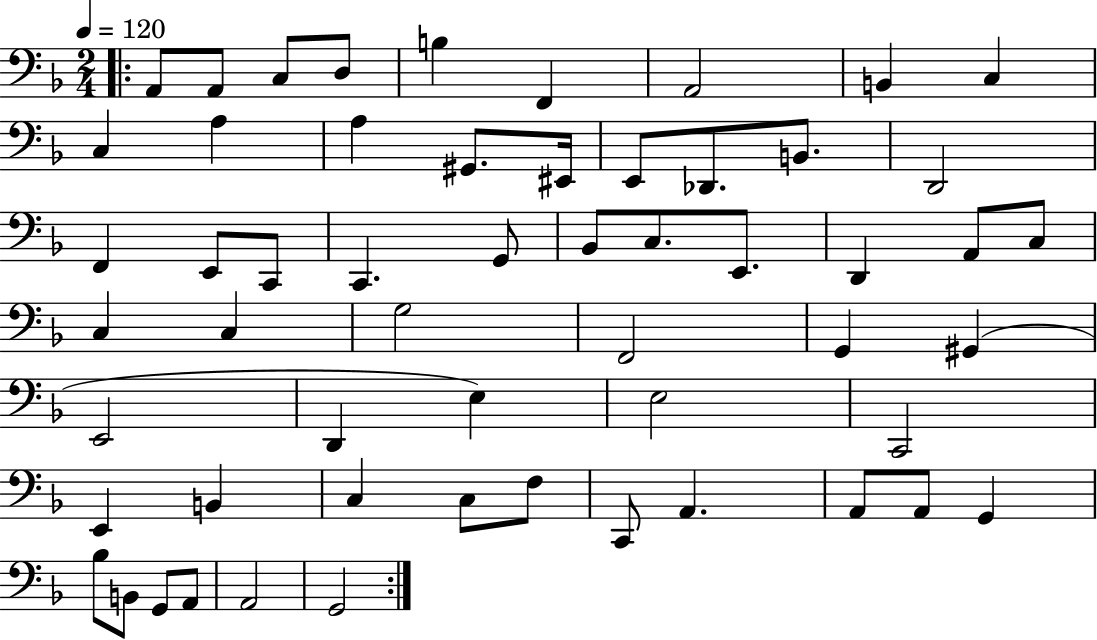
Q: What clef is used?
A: bass